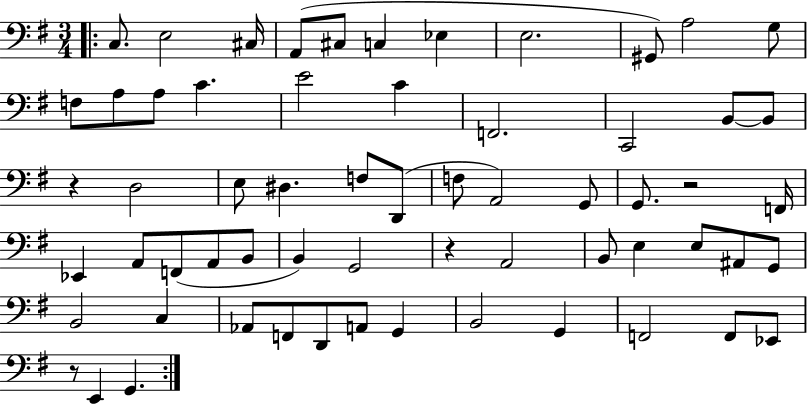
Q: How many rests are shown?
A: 4